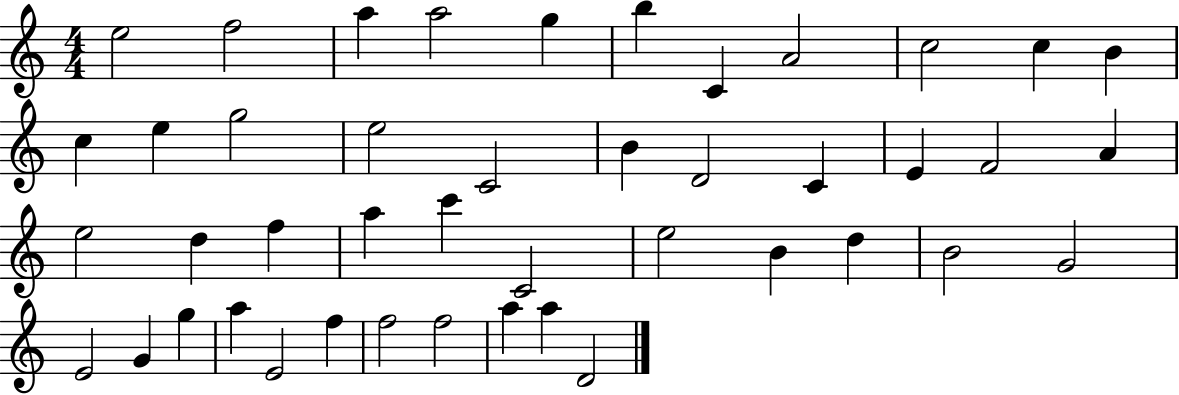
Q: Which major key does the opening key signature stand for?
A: C major